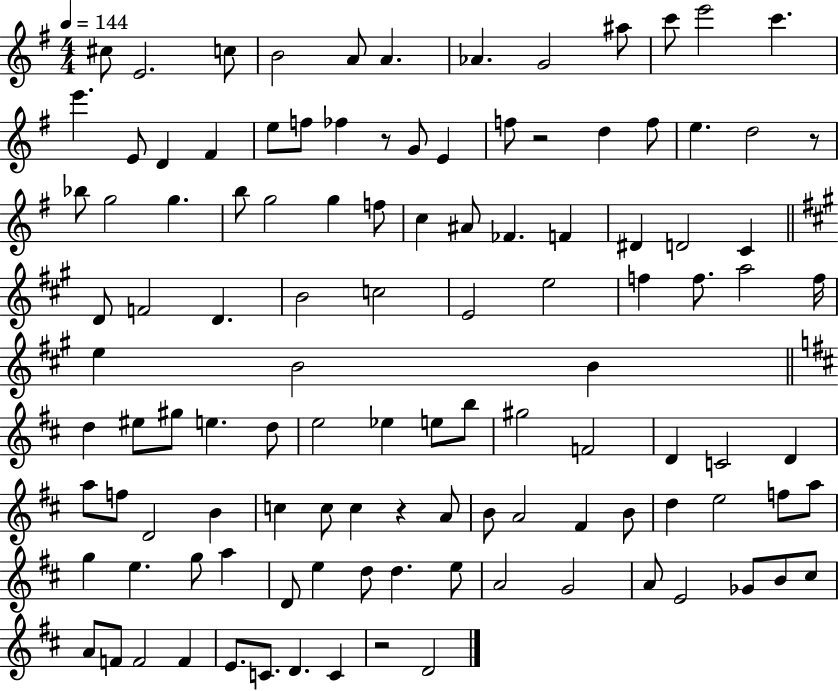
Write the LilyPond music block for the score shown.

{
  \clef treble
  \numericTimeSignature
  \time 4/4
  \key g \major
  \tempo 4 = 144
  cis''8 e'2. c''8 | b'2 a'8 a'4. | aes'4. g'2 ais''8 | c'''8 e'''2 c'''4. | \break e'''4. e'8 d'4 fis'4 | e''8 f''8 fes''4 r8 g'8 e'4 | f''8 r2 d''4 f''8 | e''4. d''2 r8 | \break bes''8 g''2 g''4. | b''8 g''2 g''4 f''8 | c''4 ais'8 fes'4. f'4 | dis'4 d'2 c'4 | \break \bar "||" \break \key a \major d'8 f'2 d'4. | b'2 c''2 | e'2 e''2 | f''4 f''8. a''2 f''16 | \break e''4 b'2 b'4 | \bar "||" \break \key d \major d''4 eis''8 gis''8 e''4. d''8 | e''2 ees''4 e''8 b''8 | gis''2 f'2 | d'4 c'2 d'4 | \break a''8 f''8 d'2 b'4 | c''4 c''8 c''4 r4 a'8 | b'8 a'2 fis'4 b'8 | d''4 e''2 f''8 a''8 | \break g''4 e''4. g''8 a''4 | d'8 e''4 d''8 d''4. e''8 | a'2 g'2 | a'8 e'2 ges'8 b'8 cis''8 | \break a'8 f'8 f'2 f'4 | e'8. c'8. d'4. c'4 | r2 d'2 | \bar "|."
}